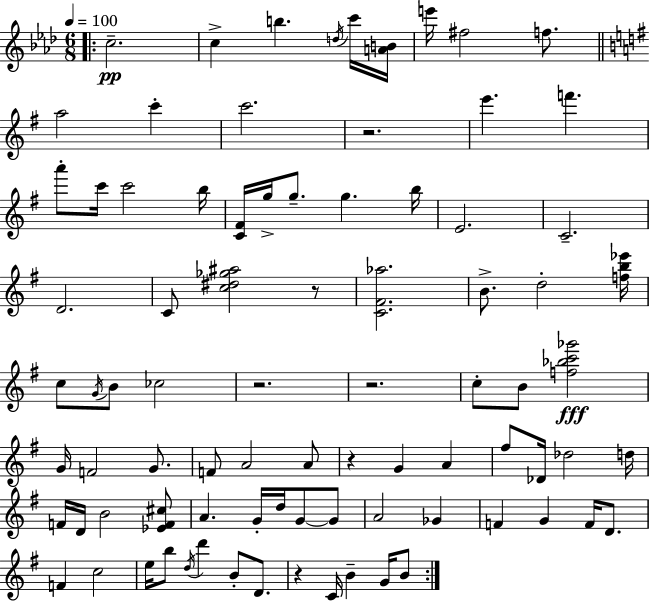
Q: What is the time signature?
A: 6/8